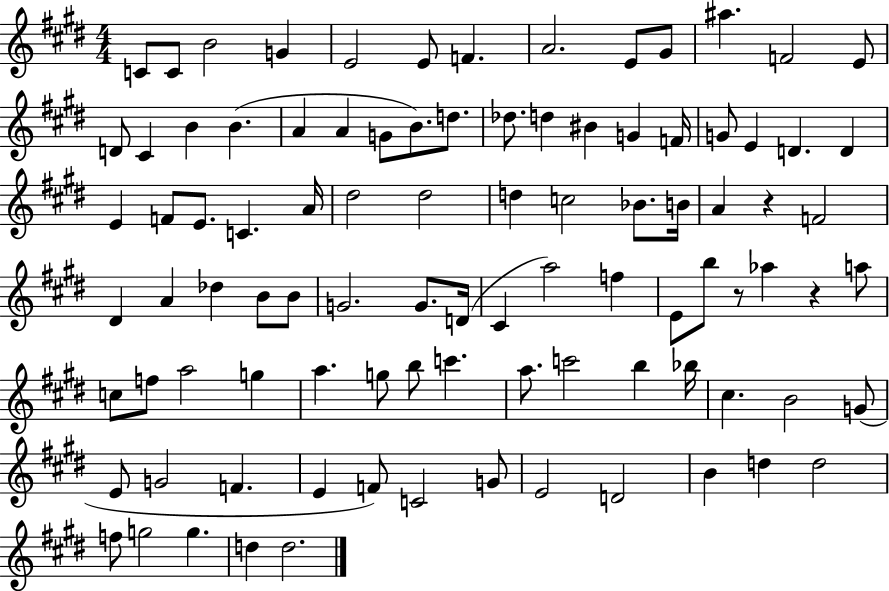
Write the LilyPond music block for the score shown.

{
  \clef treble
  \numericTimeSignature
  \time 4/4
  \key e \major
  c'8 c'8 b'2 g'4 | e'2 e'8 f'4. | a'2. e'8 gis'8 | ais''4. f'2 e'8 | \break d'8 cis'4 b'4 b'4.( | a'4 a'4 g'8 b'8.) d''8. | des''8. d''4 bis'4 g'4 f'16 | g'8 e'4 d'4. d'4 | \break e'4 f'8 e'8. c'4. a'16 | dis''2 dis''2 | d''4 c''2 bes'8. b'16 | a'4 r4 f'2 | \break dis'4 a'4 des''4 b'8 b'8 | g'2. g'8. d'16( | cis'4 a''2) f''4 | e'8 b''8 r8 aes''4 r4 a''8 | \break c''8 f''8 a''2 g''4 | a''4. g''8 b''8 c'''4. | a''8. c'''2 b''4 bes''16 | cis''4. b'2 g'8( | \break e'8 g'2 f'4. | e'4 f'8) c'2 g'8 | e'2 d'2 | b'4 d''4 d''2 | \break f''8 g''2 g''4. | d''4 d''2. | \bar "|."
}